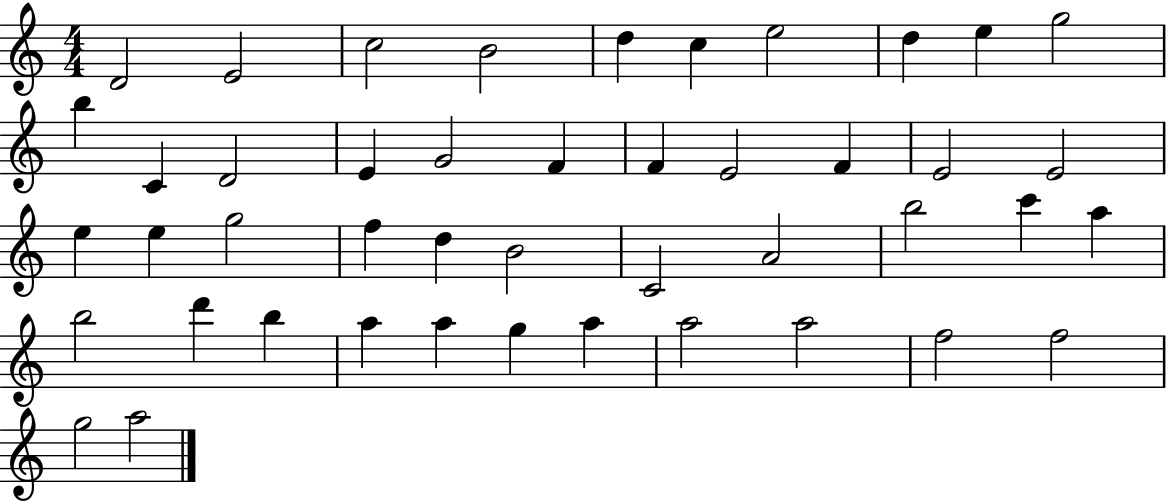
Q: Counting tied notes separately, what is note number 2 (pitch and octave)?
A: E4